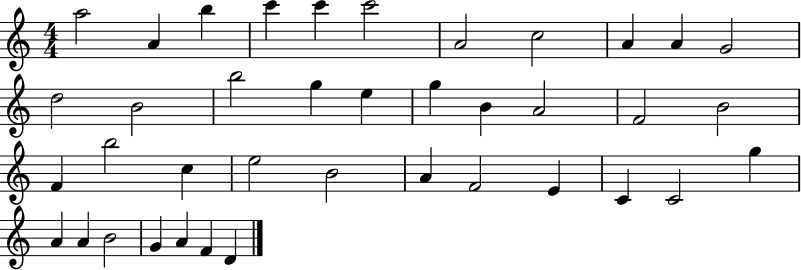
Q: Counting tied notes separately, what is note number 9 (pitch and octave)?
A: A4